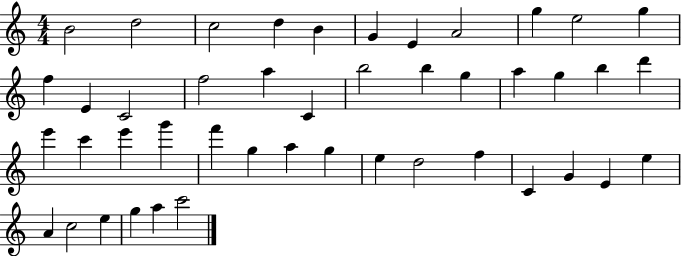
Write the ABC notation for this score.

X:1
T:
M:4/4
L:1/8
K:C
B4 d4 | c4 d2 B2 | G2 E2 A4 | g2 e4 g2 |
f2 E2 C4 | f4 a2 C2 | b4 b2 g2 | a2 g2 b2 d'2 |
e'2 c'2 e'2 g'2 | f'2 g2 a2 g2 | e2 d4 f2 | C2 G2 E2 e2 |
A2 c4 e2 | g2 a2 c'4 |]